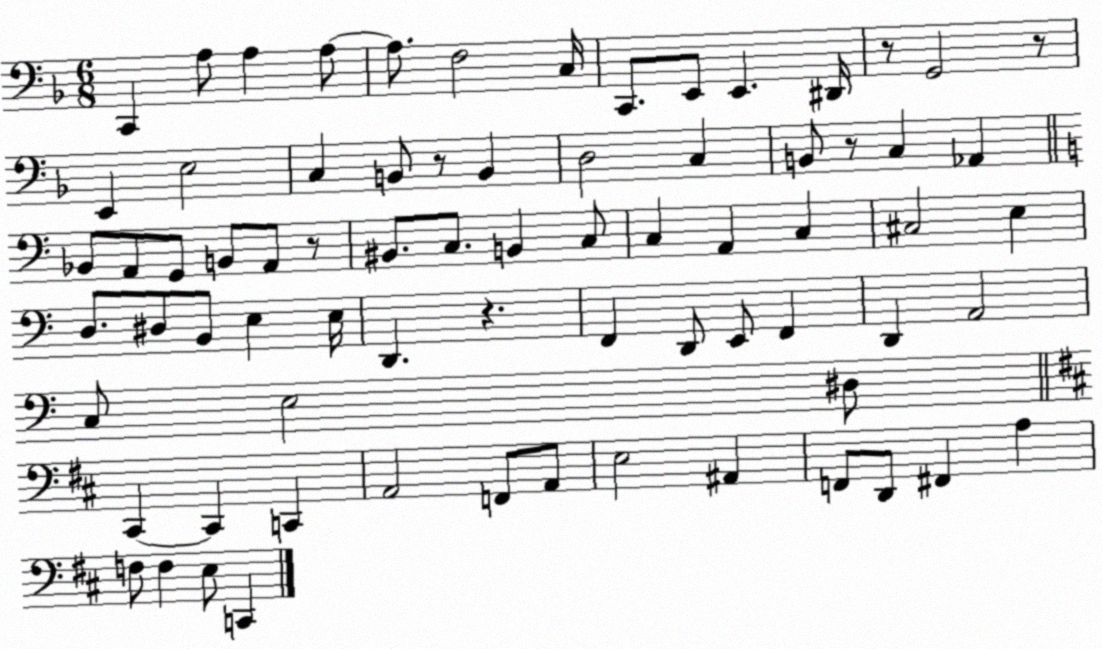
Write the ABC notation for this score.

X:1
T:
M:6/8
L:1/8
K:F clef=bass
C,,2 A, A,2 A,- | A,3/2 F,4 C,/2 | C,,3/2 E,, E,,3 ^D,,/2 | z G,,4 z |
E,,2 E,4 | C,2 =B,, z =B,,2 | D,4 C,2 | =B,, z C,2 _A,,2 ||
K:C clef=bass
_B,, A,, G,, =B,, A,, z | ^B,,3/2 C,3/2 =B,,2 C, | C,2 A,,2 C,2 | ^C,4 E,2 |
D,3/2 ^D, B,, E,2 E,/2 | D,,3 z3 | F,,2 D,, E,, F,,2 | D,,2 A,,4 |
C, E,4 ^D, ||
K:Bm clef=bass
C,,2- C,,2 =C,,2 | A,,4 =F,, A,, | E,4 ^A,,2 | =F,, D,, ^F,,2 A,2 |
=F, =F,2 E, =C,,2 |]